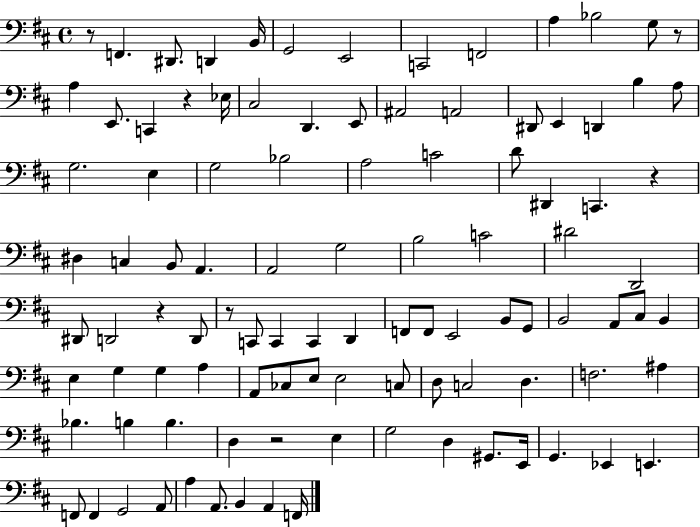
{
  \clef bass
  \time 4/4
  \defaultTimeSignature
  \key d \major
  r8 f,4. dis,8. d,4 b,16 | g,2 e,2 | c,2 f,2 | a4 bes2 g8 r8 | \break a4 e,8. c,4 r4 ees16 | cis2 d,4. e,8 | ais,2 a,2 | dis,8 e,4 d,4 b4 a8 | \break g2. e4 | g2 bes2 | a2 c'2 | d'8 dis,4 c,4. r4 | \break dis4 c4 b,8 a,4. | a,2 g2 | b2 c'2 | dis'2 d,2 | \break dis,8 d,2 r4 d,8 | r8 c,8 c,4 c,4 d,4 | f,8 f,8 e,2 b,8 g,8 | b,2 a,8 cis8 b,4 | \break e4 g4 g4 a4 | a,8 ces8 e8 e2 c8 | d8 c2 d4. | f2. ais4 | \break bes4. b4 b4. | d4 r2 e4 | g2 d4 gis,8. e,16 | g,4. ees,4 e,4. | \break f,8 f,4 g,2 a,8 | a4 a,8. b,4 a,4 f,16 | \bar "|."
}